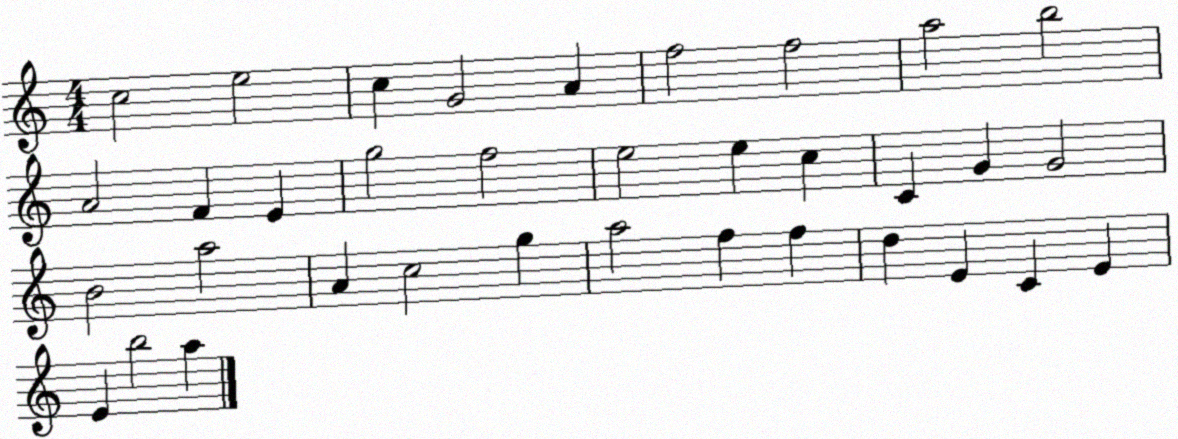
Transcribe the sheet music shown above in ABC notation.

X:1
T:
M:4/4
L:1/8
K:C
c4 e4 | c2 G4 A2 | f4 f4 | a4 b4 |
A4 F2 E2 | g4 f4 | e4 e2 c2 | C2 G2 G4 |
B4 a4 | A2 c4 g2 | a4 f2 f2 | d2 E2 C2 E2 |
E2 b4 a2 |]